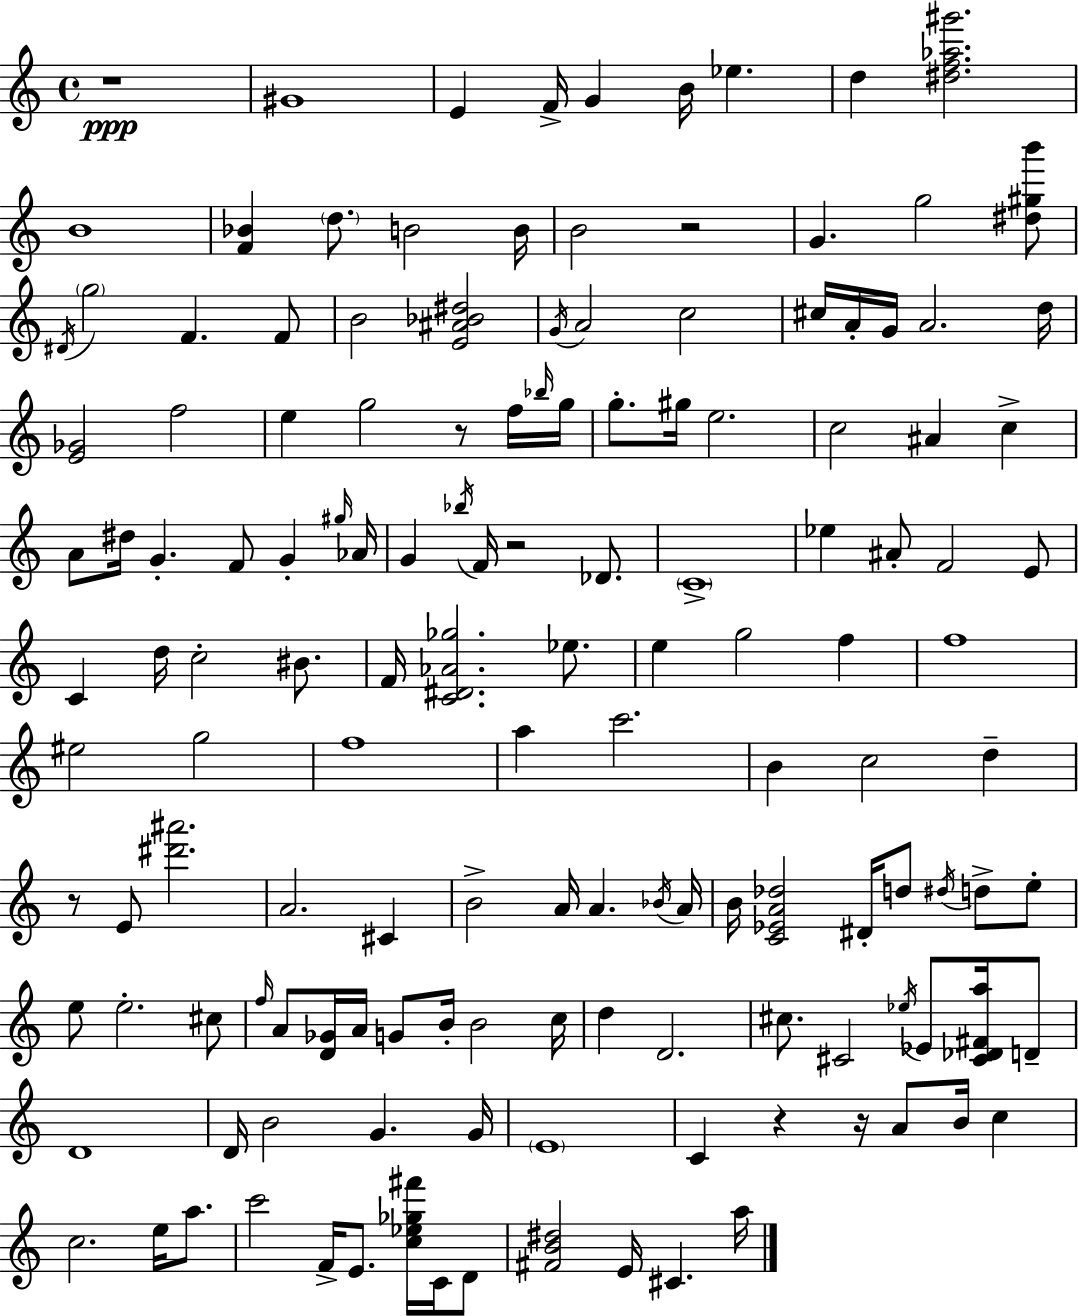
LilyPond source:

{
  \clef treble
  \time 4/4
  \defaultTimeSignature
  \key a \minor
  r1\ppp | gis'1 | e'4 f'16-> g'4 b'16 ees''4. | d''4 <dis'' f'' aes'' gis'''>2. | \break b'1 | <f' bes'>4 \parenthesize d''8. b'2 b'16 | b'2 r2 | g'4. g''2 <dis'' gis'' b'''>8 | \break \acciaccatura { dis'16 } \parenthesize g''2 f'4. f'8 | b'2 <e' ais' bes' dis''>2 | \acciaccatura { g'16 } a'2 c''2 | cis''16 a'16-. g'16 a'2. d''16 | \break <e' ges'>2 f''2 | e''4 g''2 r8 f''16 \grace { bes''16 } g''16 | g''8.-. gis''16 e''2. | c''2 ais'4 c''4-> | \break a'8 dis''16 g'4.-. f'8 g'4-. \grace { gis''16 } aes'16 | g'4 \acciaccatura { bes''16 } f'16 r2 des'8. | \parenthesize c'1-> | ees''4 ais'8-. f'2 e'8 | \break c'4 d''16 c''2-. bis'8. | f'16 <c' dis' aes' ges''>2. ees''8. | e''4 g''2 f''4 | f''1 | \break eis''2 g''2 | f''1 | a''4 c'''2. | b'4 c''2 d''4-- | \break r8 e'8 <dis''' ais'''>2. | a'2. cis'4 | b'2-> a'16 a'4. \acciaccatura { bes'16 } a'16 | b'16 <c' ees' a' des''>2 dis'16-. d''8 \acciaccatura { dis''16 } d''8-> e''8-. | \break e''8 e''2.-. cis''8 | \grace { f''16 } a'8 <d' ges'>16 a'16 g'8 b'16-. b'2 c''16 | d''4 d'2. | cis''8. cis'2 \acciaccatura { ees''16 } ees'8 <cis' des' fis' a''>16 d'8-- | \break d'1 | d'16 b'2 g'4. g'16 | \parenthesize e'1 | c'4 r4 r16 a'8 b'16 c''4 | \break c''2. e''16 a''8. | c'''2 f'16-> e'8. <c'' ees'' ges'' fis'''>16 c'16 d'8 | <fis' b' dis''>2 e'16 cis'4. a''16 | \bar "|."
}